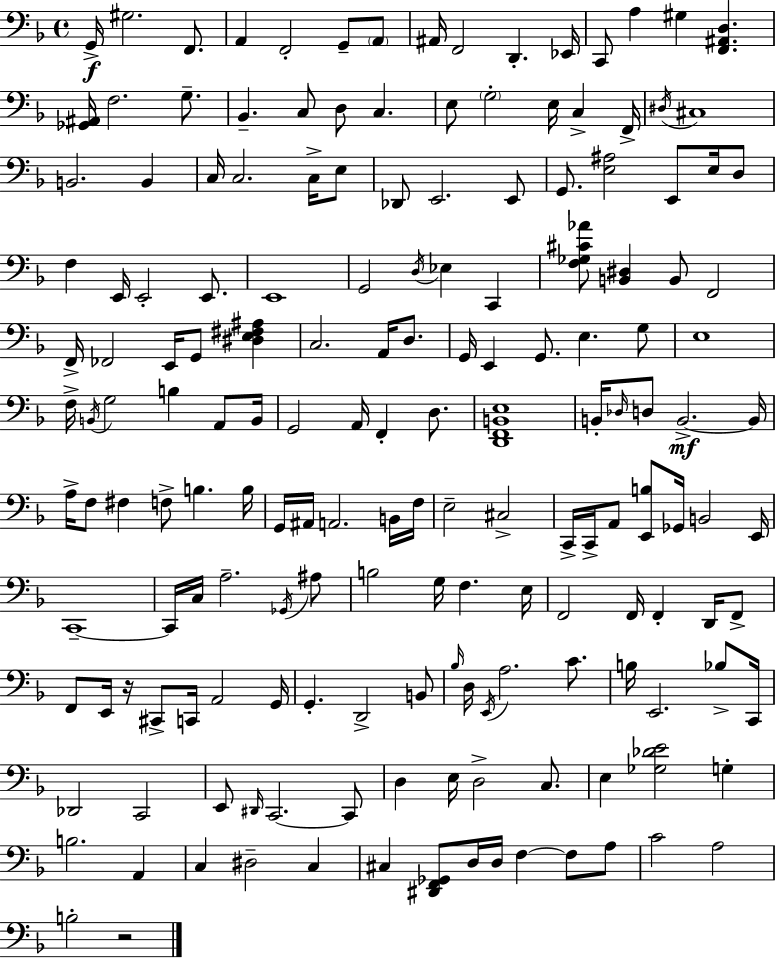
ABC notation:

X:1
T:
M:C
L:1/8
K:Dm clef=bass
!f!!accent!G,,/2 ^G,6 F,,3/2 | A,,2 .F,,4 !tenuto!G,, A,, | ^A,,/2 F,,4 .D,,3 _E,,/2 | C,, A,2 ^G,2 [F,,^A,,D,]3 |
[_G,,^A,,]/2 F,6 !tenuto!=G,3/2 | !tenuto!B,,3 C, D, C,3 | E, .G,4 E,/2 !accent!C,2 !accent!F,,/2 | {/^D,/2} ^C,8 |
=B,,6 =B,,2 | C,/2 C,6 !accent!C,/2 E, | _D,, E,,6 E,, | G,,3/2 [E,^A,]4 E,, E,/2 D, |
F,2 E,,/2 .E,,4 E,,3/2 | E,,8 | G,,4 {/D,/2} _E,2 C,,2 | [F,_G,^C_A] [=B,,^D,]2 =B,, F,,4 |
!accent!F,,/2 _F,,4 E,,/2 G,, [^D,E,^F,^A,]2 | C,6 A,,/2 D,3/2 | G,,/2 E,,2 G,,3/2 E,3 G, | E,8 |
!accent!F,/2 {/=B,,/2} G,4 =B,2 A,, =B,,/2 | G,,4 A,,/2 .F,,2 D,3/2 | [D,,F,,=B,,E,]8 | .=B,,/2 {_D,/2} =D, !mf!!accent!=B,,6- =B,,/2 |
!accent!A,/2 F, ^F,2 !accent!=F, =B,3 =B,/2 | G,,/2 ^A,,/2 =A,,6 =B,,/2 F,/2 | !tenuto!E,4 !accent!^C,4 | !accent!C,,/2 !accent!C,,/2 A,, [E,,=B,] _G,,/2 =B,,4 E,,/2 |
!tenuto!C,,8- | C,,/2 C,/2 !tenuto!A,6 {/_G,,/2} ^A, | =B,4 G,/2 F,3 E,/2 | F,,4 F,,/2 .F,,2 D,,/2 !accent!F,, |
F,, E,,/2 z/2 !accent!^C,, =C,,/2 A,,4 G,,/2 | .G,,3 !accent!D,,4 =B,, | {B,/2} D,/2 {/E,,/2} A,6 C3/2 | =B,/2 E,,6 !accent!_B, C,,/2 |
_D,,4 C,,4 | E,, {^D,,/2} C,,6- C,, | D,2 E,/2 !accent!D,4 C,3/2 | E,2 [_G,_DE]4 .=G,2 |
=B,6 A,,2 | C,2 !tenuto!^D,4 C,2 | ^C,2 [^D,,F,,_G,,] =D,/2 =D,/2 F,2- F, A, | C4 A,4 |
.=B,4 z4 |]